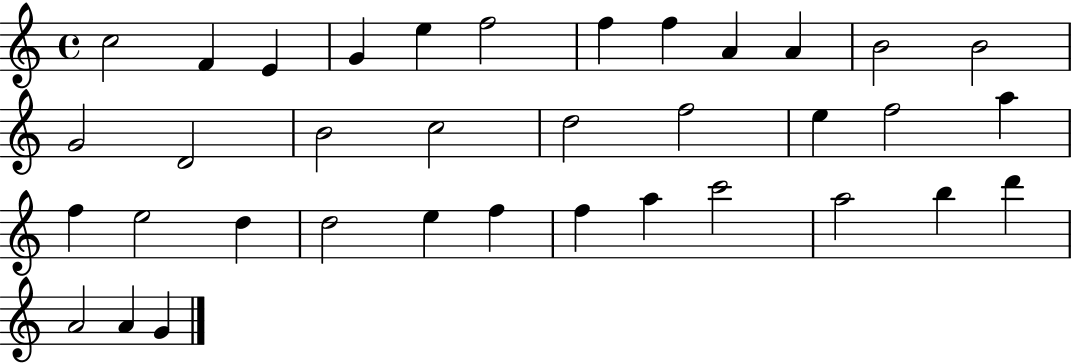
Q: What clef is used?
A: treble